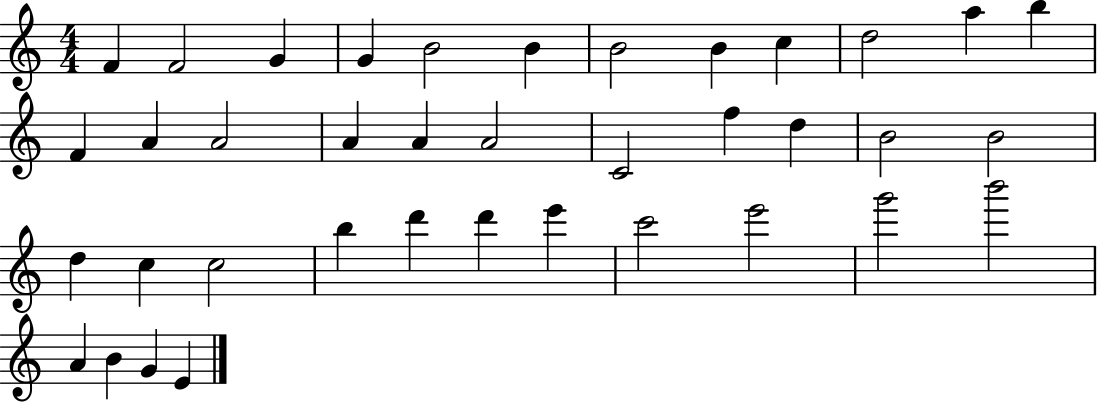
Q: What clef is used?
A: treble